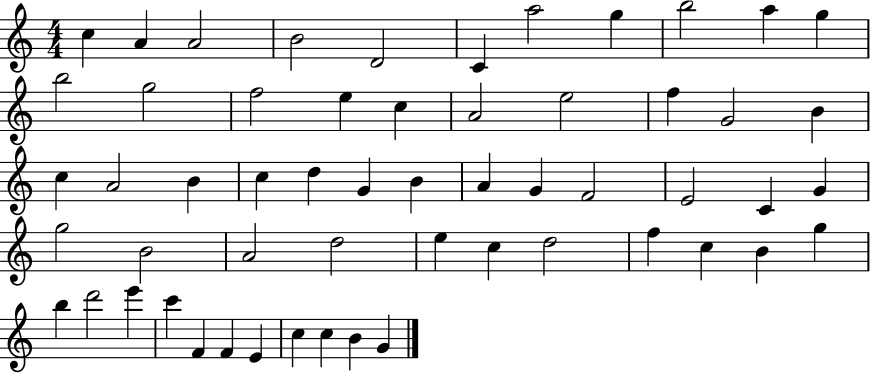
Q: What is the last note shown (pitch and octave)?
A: G4